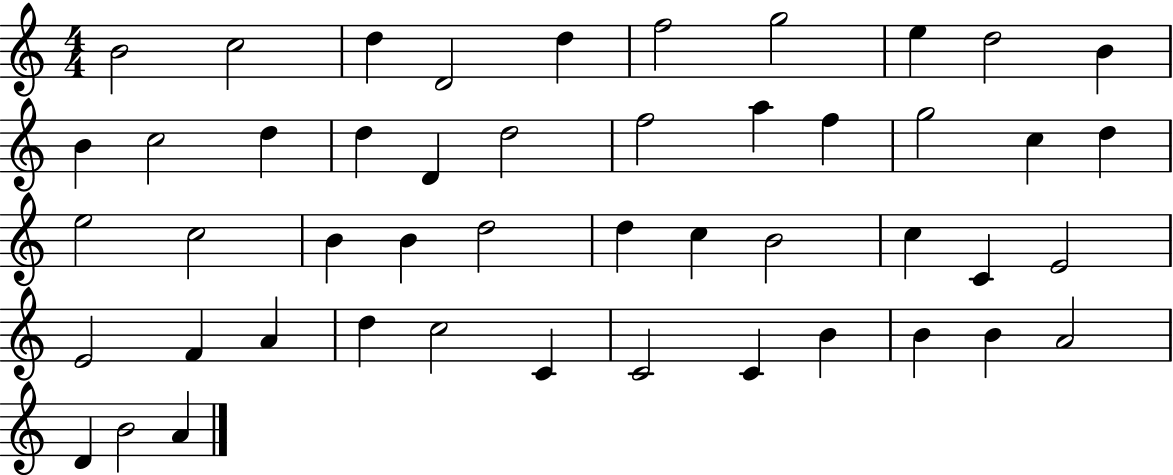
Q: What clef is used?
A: treble